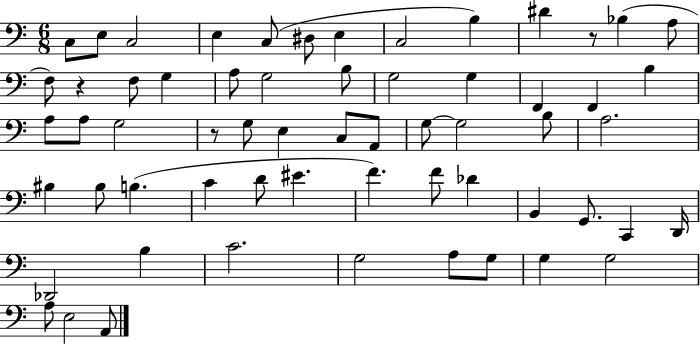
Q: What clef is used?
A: bass